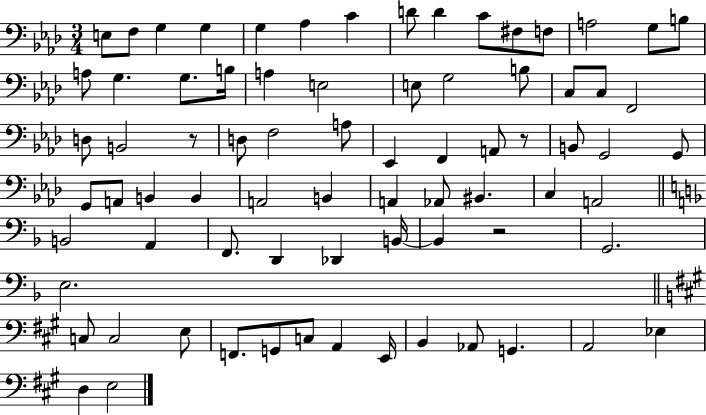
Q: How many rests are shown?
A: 3